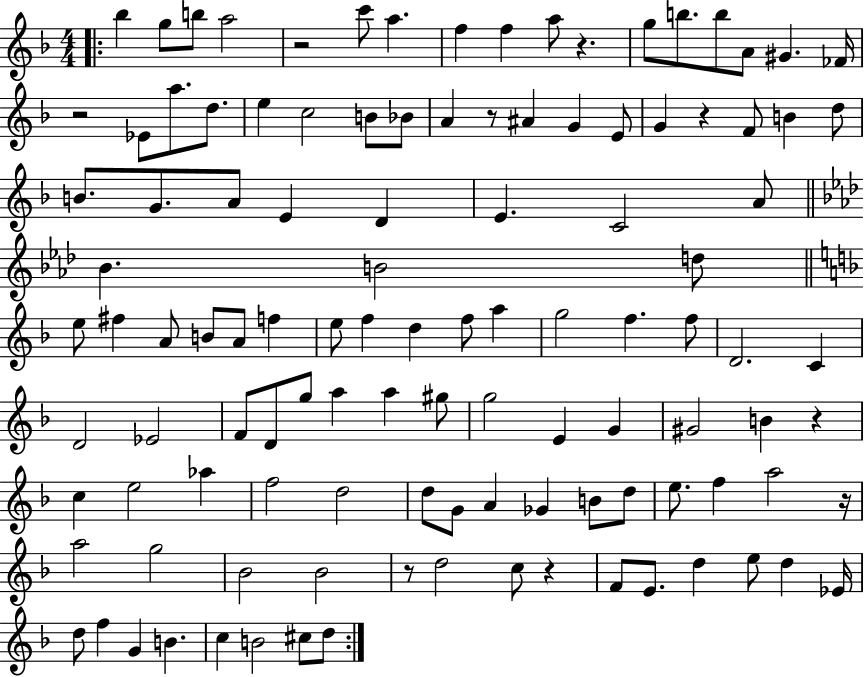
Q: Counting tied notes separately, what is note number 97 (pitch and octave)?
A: D5